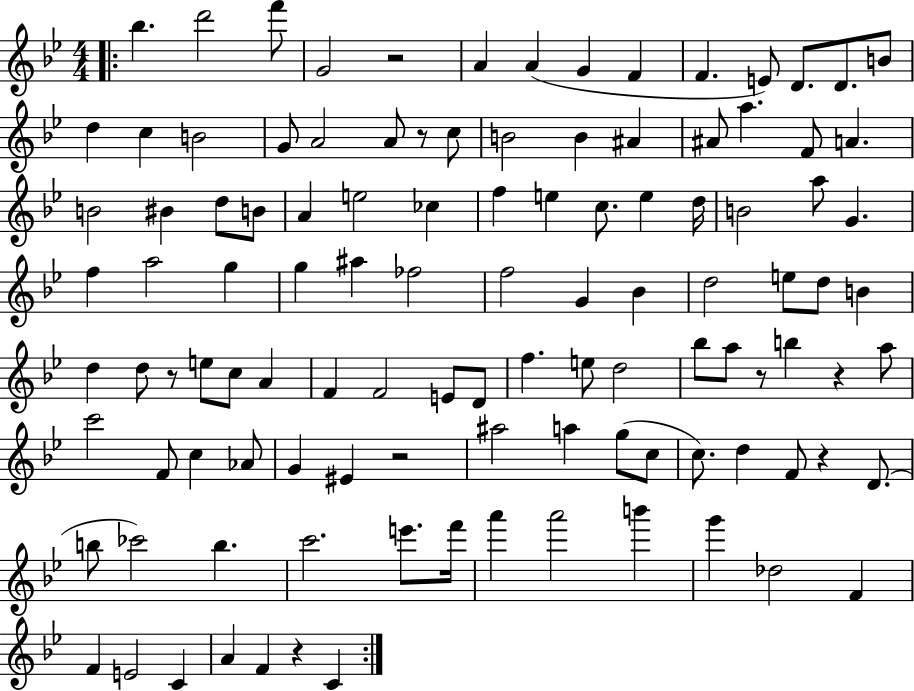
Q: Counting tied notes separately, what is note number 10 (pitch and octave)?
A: E4